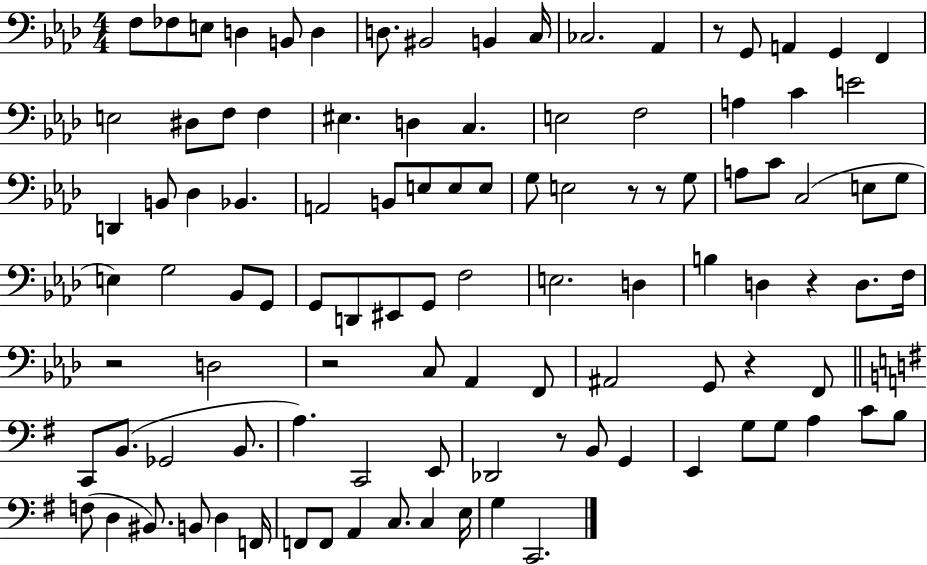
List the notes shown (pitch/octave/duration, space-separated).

F3/e Fb3/e E3/e D3/q B2/e D3/q D3/e. B#2/h B2/q C3/s Cb3/h. Ab2/q R/e G2/e A2/q G2/q F2/q E3/h D#3/e F3/e F3/q E#3/q. D3/q C3/q. E3/h F3/h A3/q C4/q E4/h D2/q B2/e Db3/q Bb2/q. A2/h B2/e E3/e E3/e E3/e G3/e E3/h R/e R/e G3/e A3/e C4/e C3/h E3/e G3/e E3/q G3/h Bb2/e G2/e G2/e D2/e E#2/e G2/e F3/h E3/h. D3/q B3/q D3/q R/q D3/e. F3/s R/h D3/h R/h C3/e Ab2/q F2/e A#2/h G2/e R/q F2/e C2/e B2/e. Gb2/h B2/e. A3/q. C2/h E2/e Db2/h R/e B2/e G2/q E2/q G3/e G3/e A3/q C4/e B3/e F3/e D3/q B#2/e. B2/e D3/q F2/s F2/e F2/e A2/q C3/e. C3/q E3/s G3/q C2/h.